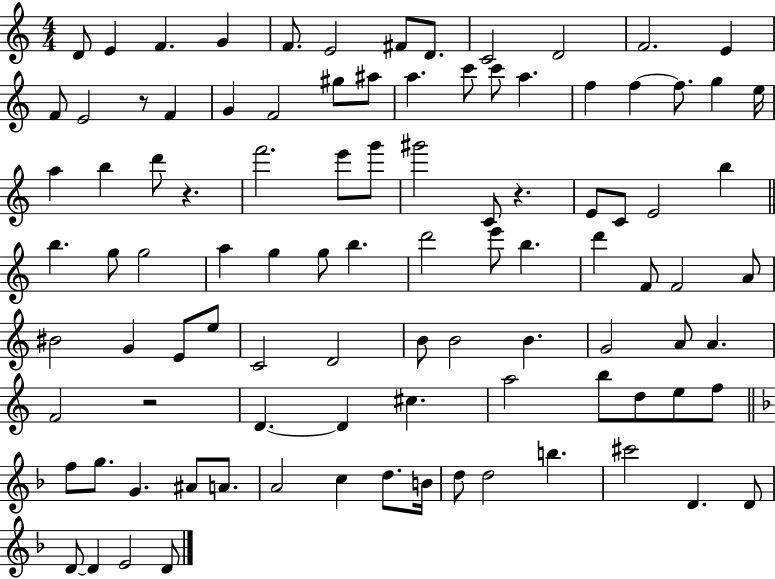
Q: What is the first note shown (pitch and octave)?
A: D4